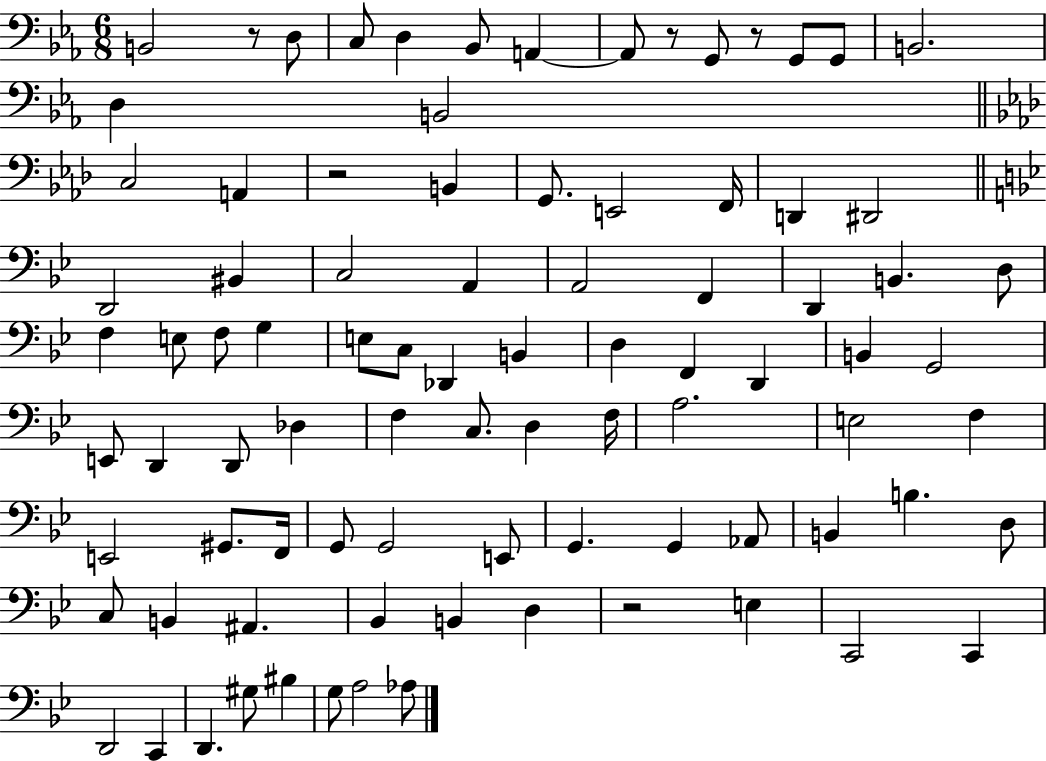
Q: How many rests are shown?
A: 5